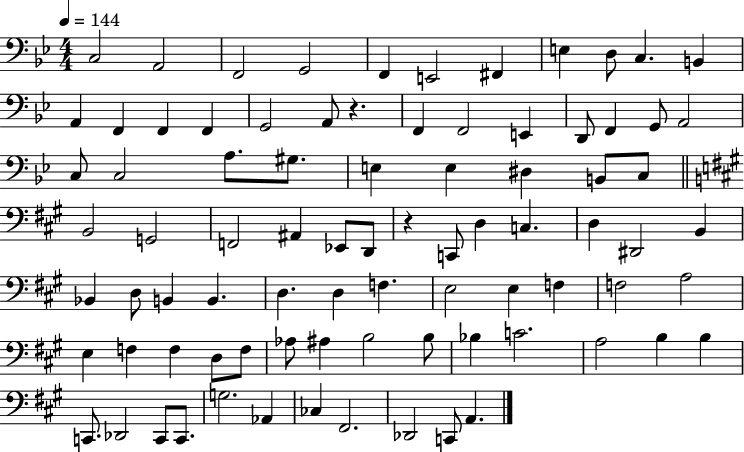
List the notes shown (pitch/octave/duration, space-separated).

C3/h A2/h F2/h G2/h F2/q E2/h F#2/q E3/q D3/e C3/q. B2/q A2/q F2/q F2/q F2/q G2/h A2/e R/q. F2/q F2/h E2/q D2/e F2/q G2/e A2/h C3/e C3/h A3/e. G#3/e. E3/q E3/q D#3/q B2/e C3/e B2/h G2/h F2/h A#2/q Eb2/e D2/e R/q C2/e D3/q C3/q. D3/q D#2/h B2/q Bb2/q D3/e B2/q B2/q. D3/q. D3/q F3/q. E3/h E3/q F3/q F3/h A3/h E3/q F3/q F3/q D3/e F3/e Ab3/e A#3/q B3/h B3/e Bb3/q C4/h. A3/h B3/q B3/q C2/e. Db2/h C2/e C2/e. G3/h. Ab2/q Cb3/q F#2/h. Db2/h C2/e A2/q.